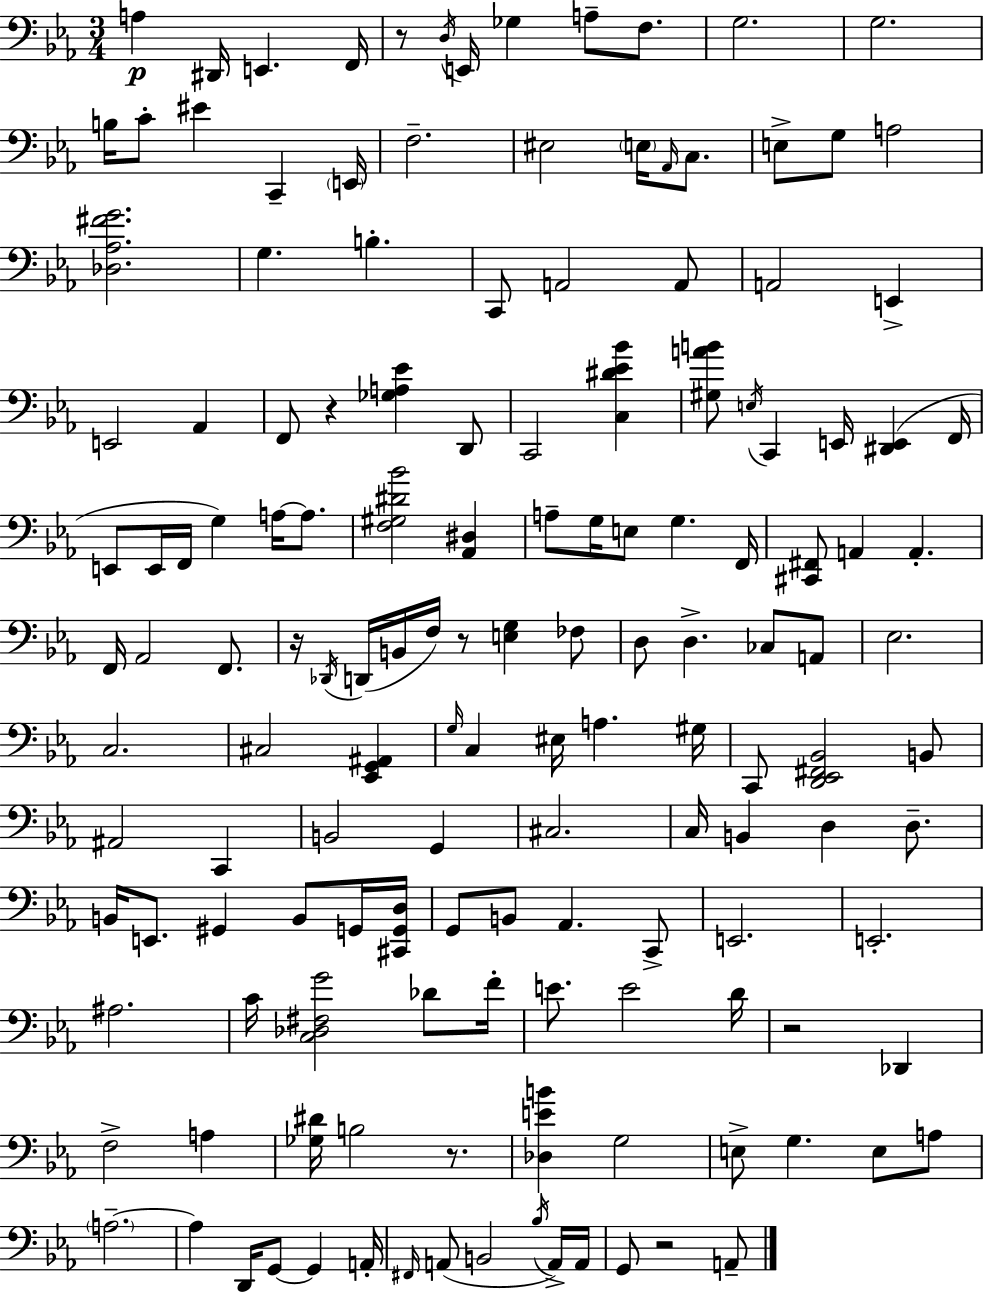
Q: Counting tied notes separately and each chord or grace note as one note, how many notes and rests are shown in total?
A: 147